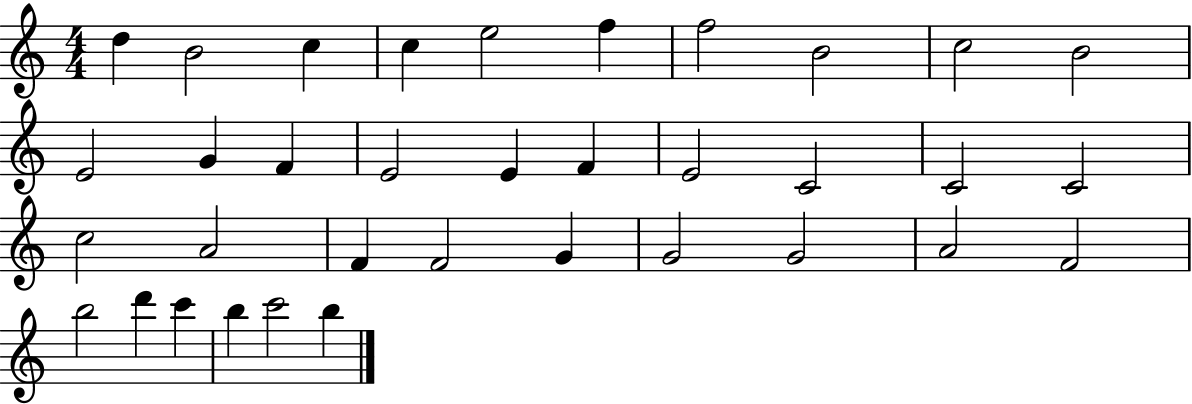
{
  \clef treble
  \numericTimeSignature
  \time 4/4
  \key c \major
  d''4 b'2 c''4 | c''4 e''2 f''4 | f''2 b'2 | c''2 b'2 | \break e'2 g'4 f'4 | e'2 e'4 f'4 | e'2 c'2 | c'2 c'2 | \break c''2 a'2 | f'4 f'2 g'4 | g'2 g'2 | a'2 f'2 | \break b''2 d'''4 c'''4 | b''4 c'''2 b''4 | \bar "|."
}